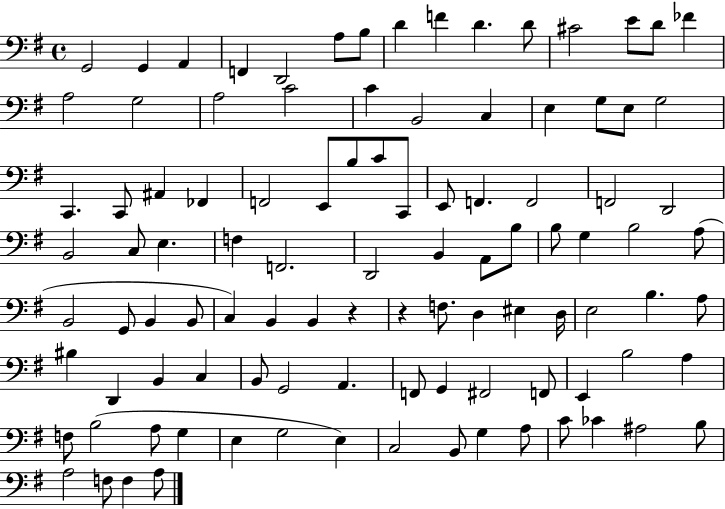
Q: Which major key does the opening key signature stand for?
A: G major